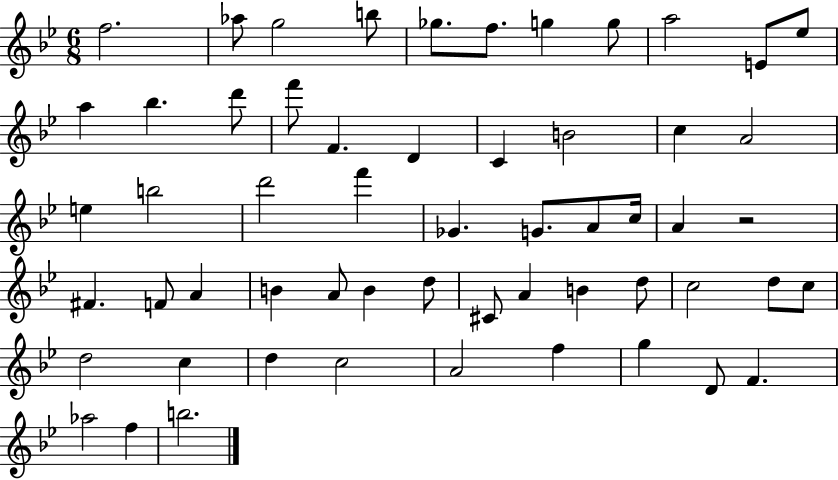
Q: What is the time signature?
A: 6/8